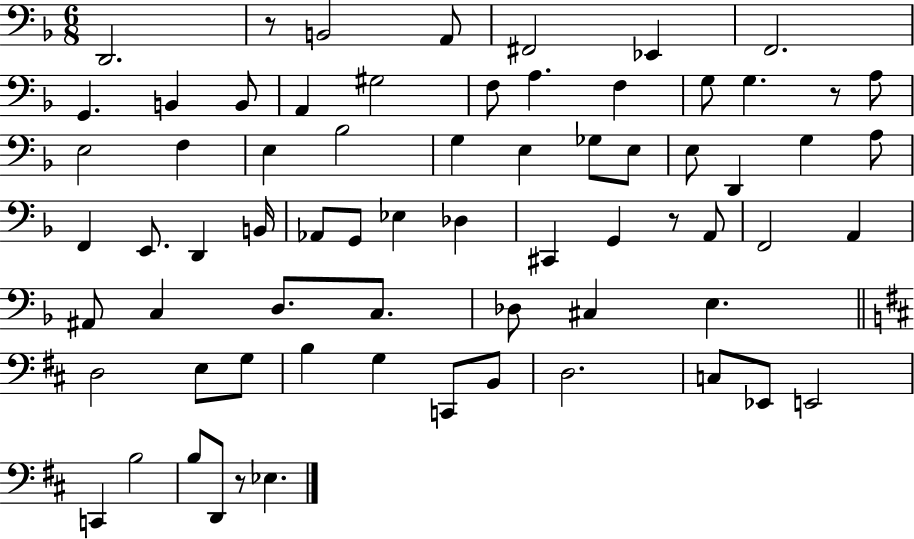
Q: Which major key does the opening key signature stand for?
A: F major